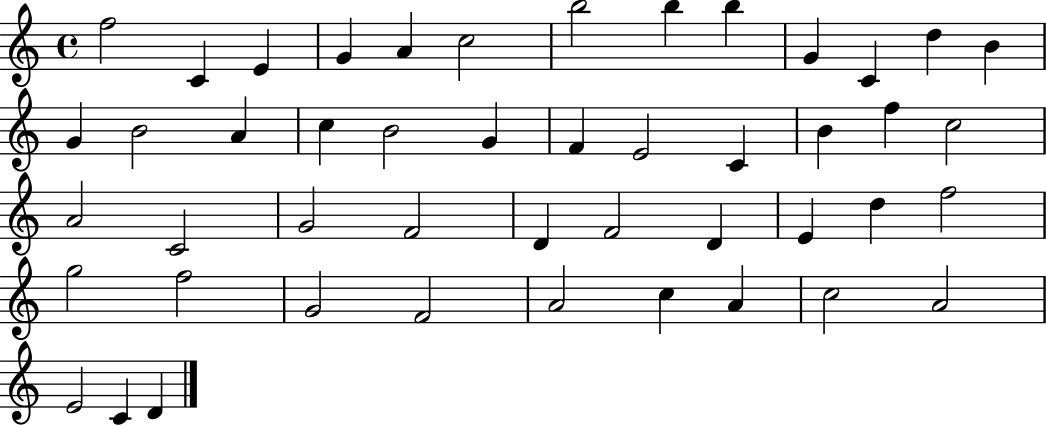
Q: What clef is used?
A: treble